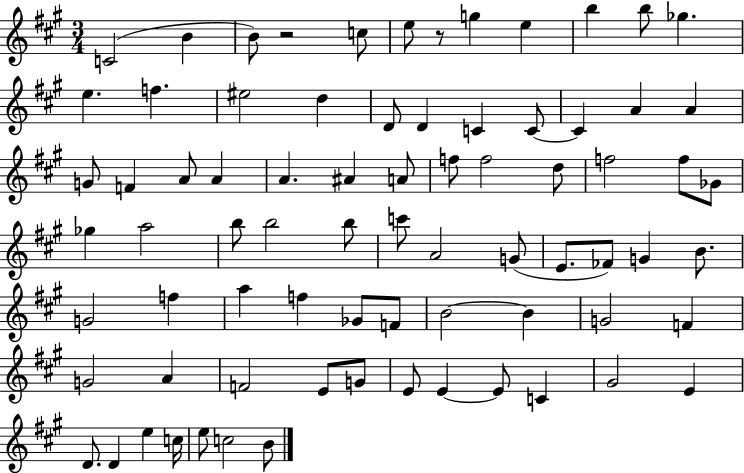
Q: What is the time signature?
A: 3/4